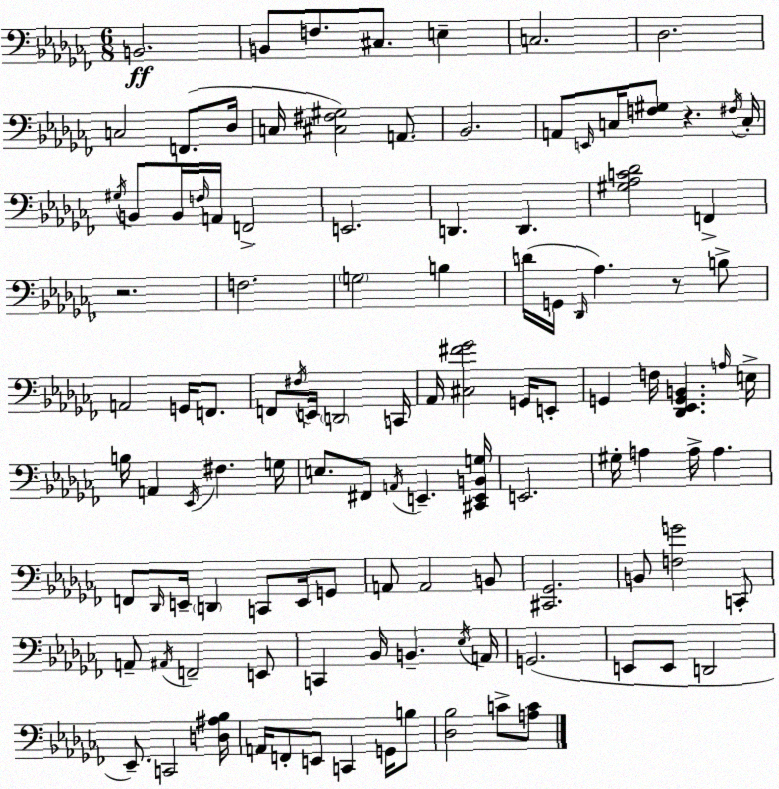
X:1
T:
M:6/8
L:1/8
K:Abm clef=bass
!ff!=B,,6 | =B,, =F,3/2 ^C,3/2 !tenuto!=E,2 | =C,6 | D,6 |
=C,4 (=F,,3/2 D,/2 | =C,/2 [^C,^F,^G,]4) =A,,3/2 | B,,6 | =A,, {=E,,/2} =C,/2 [=F,^G,] z3 {/^F,/2} .=C,/2 |
{/^G,/2} =B,, =B,,/2 {=F,/2} =A,,/2 !accent!=F,,4 | =E,,6 | =D,,3 =D,,3 | [^G,A,=CD]4 !accent!=F,,2 |
z6 | =F,6 | =G,4 =B,2 | (=D/2 =G,,/2 {_D,,/2} A,3) z !accent!=B, |
=A,,4 =G,,/2 =F,,3/2 | =F,, {/^F,/2} =E,,/2 =D,,4 =C,,/2 | A,,/2 [^C,^FG]4 =G,,/2 .=E,, | =G,,2 =F,/2 [D,,E,,=G,,=B,,]3 {=A,/2} !accent!=E,/2 |
=B,/2 =A,,2 {/E,,/2} ^F,3 =G,/2 | =E,3/2 ^F,, {/=A,,/2} !tenuto!=E,,3 [^C,,=E,,=B,,=G,]/2 | =E,,6 | .^G,/2 =A,2 !accent!=A,/2 =A,3 |
=F,, {D,,/2} !tenuto!=E,,/2 =D,,2 =C,, =E,,/2 =G,, | =A,, =A,,4 =B,, | [^C,,G,,]6 | =B,, [=F,=G]4 .=C,, |
!tenuto!=A,, {/^A,,/2} !tenuto!=F,,4 =E,, | =C,,2 B,,/2 !tenuto!=B,,3 {/E,/2} =A,,/2 | (=G,,6 | =E,, =E,, =D,,4 |
!tenuto!E,,3/2) =C,,4 [=D,^A,B,]/2 | =A,,/2 .=F,, =E,, =C,,2 =G,,/2 =B, | [D,B,]4 !accent!=C [=A,=C] |]